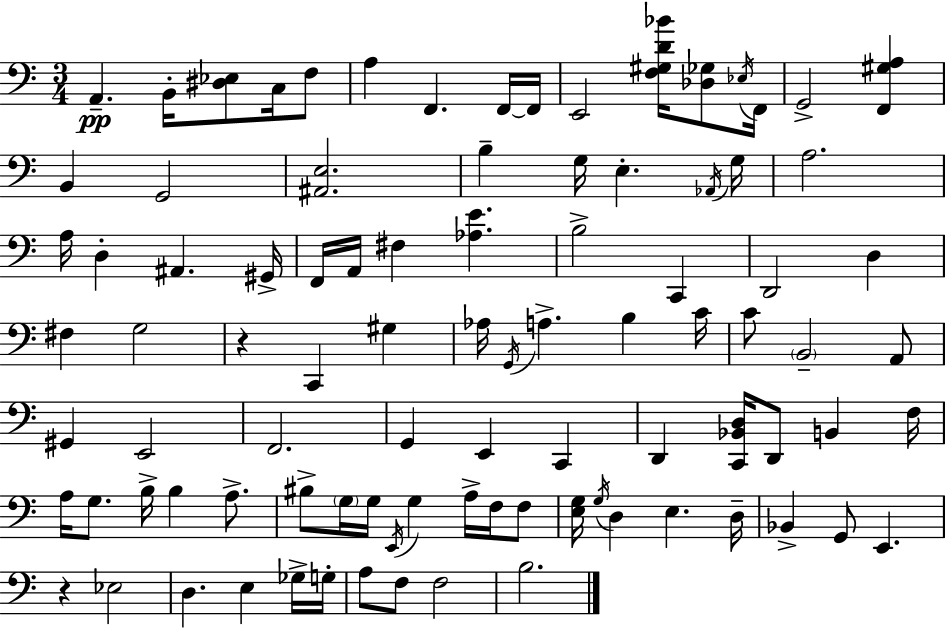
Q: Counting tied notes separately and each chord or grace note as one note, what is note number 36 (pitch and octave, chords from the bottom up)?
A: D2